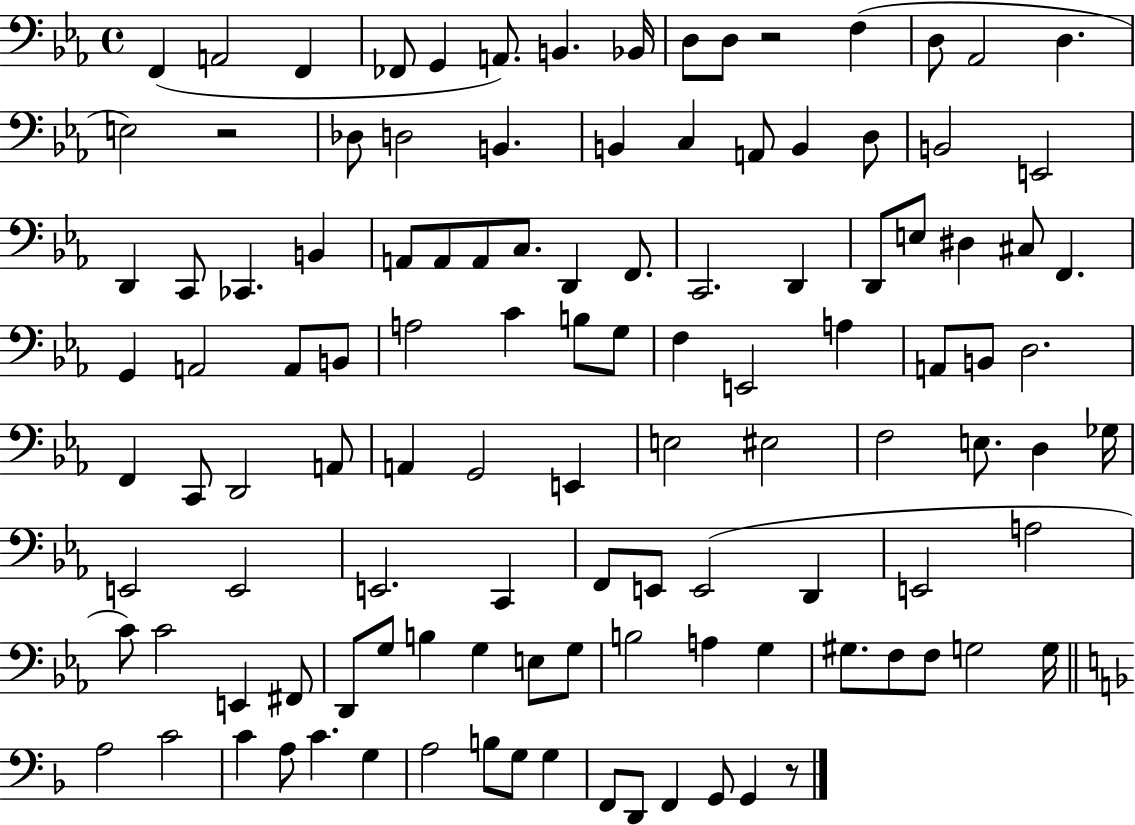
F2/q A2/h F2/q Fb2/e G2/q A2/e. B2/q. Bb2/s D3/e D3/e R/h F3/q D3/e Ab2/h D3/q. E3/h R/h Db3/e D3/h B2/q. B2/q C3/q A2/e B2/q D3/e B2/h E2/h D2/q C2/e Cb2/q. B2/q A2/e A2/e A2/e C3/e. D2/q F2/e. C2/h. D2/q D2/e E3/e D#3/q C#3/e F2/q. G2/q A2/h A2/e B2/e A3/h C4/q B3/e G3/e F3/q E2/h A3/q A2/e B2/e D3/h. F2/q C2/e D2/h A2/e A2/q G2/h E2/q E3/h E#3/h F3/h E3/e. D3/q Gb3/s E2/h E2/h E2/h. C2/q F2/e E2/e E2/h D2/q E2/h A3/h C4/e C4/h E2/q F#2/e D2/e G3/e B3/q G3/q E3/e G3/e B3/h A3/q G3/q G#3/e. F3/e F3/e G3/h G3/s A3/h C4/h C4/q A3/e C4/q. G3/q A3/h B3/e G3/e G3/q F2/e D2/e F2/q G2/e G2/q R/e